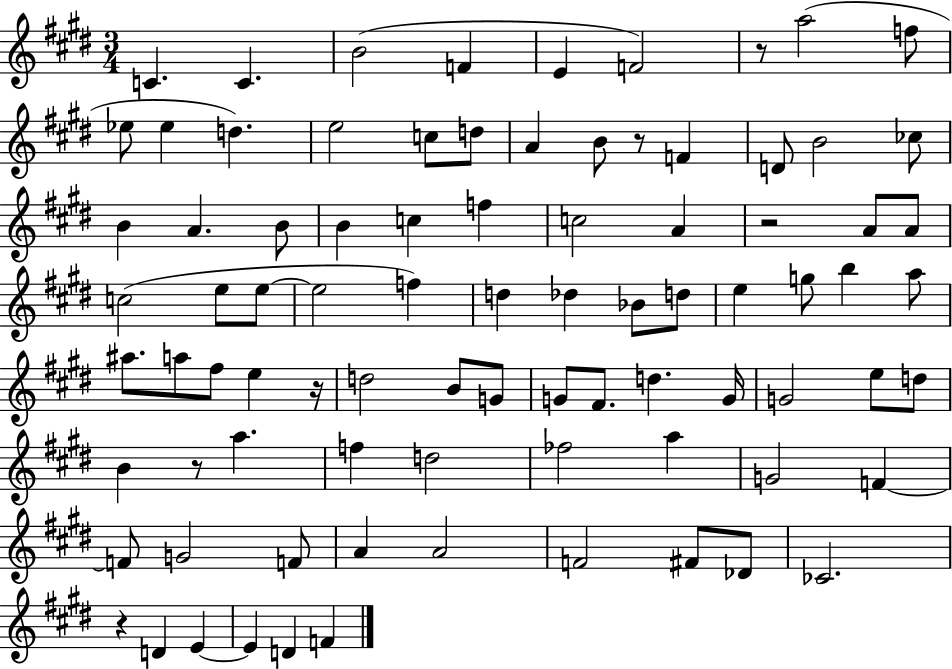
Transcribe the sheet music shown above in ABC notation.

X:1
T:
M:3/4
L:1/8
K:E
=C3 =C3 | (B4 =F2 | E2 =F4) | z (a4 =f |
_e _e2 =d3) | e4 =c =d | A2 B z =F2 | =D B4 _c |
B2 A3 B | B2 =c2 =f2 | =c4 A2 | z4 A A |
(=c4 e e- | e4 =f2) | =d2 _d2 _B =d | e2 =g b2 a |
^a3/2 =a f e2 z/2 | =d4 B =G | =G F3/2 =d3 =G/2 | =G4 e =d |
B2 z a3 | =f2 =d4 | _f4 a2 | =G4 =F2- |
=F =G4 =F | A2 A4 | =F4 ^F _D | _C6 |
z2 =D2 E2- | E2 =D2 =F2 |]